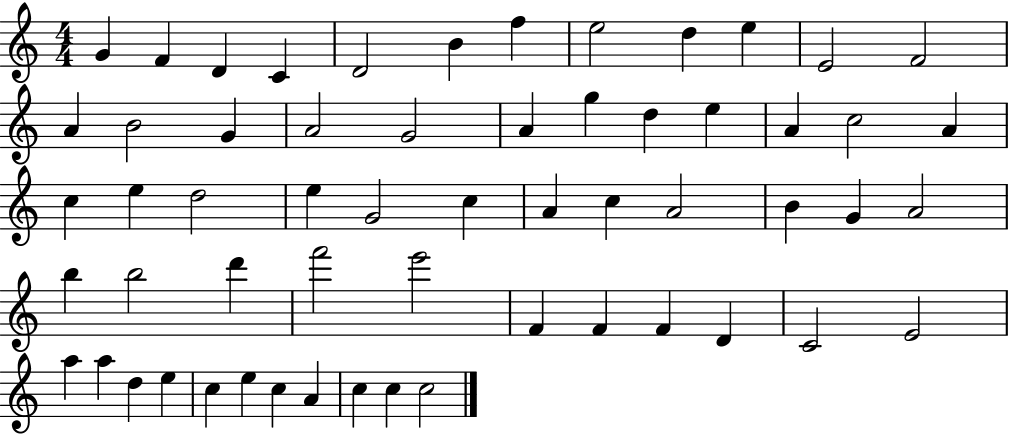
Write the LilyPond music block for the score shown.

{
  \clef treble
  \numericTimeSignature
  \time 4/4
  \key c \major
  g'4 f'4 d'4 c'4 | d'2 b'4 f''4 | e''2 d''4 e''4 | e'2 f'2 | \break a'4 b'2 g'4 | a'2 g'2 | a'4 g''4 d''4 e''4 | a'4 c''2 a'4 | \break c''4 e''4 d''2 | e''4 g'2 c''4 | a'4 c''4 a'2 | b'4 g'4 a'2 | \break b''4 b''2 d'''4 | f'''2 e'''2 | f'4 f'4 f'4 d'4 | c'2 e'2 | \break a''4 a''4 d''4 e''4 | c''4 e''4 c''4 a'4 | c''4 c''4 c''2 | \bar "|."
}